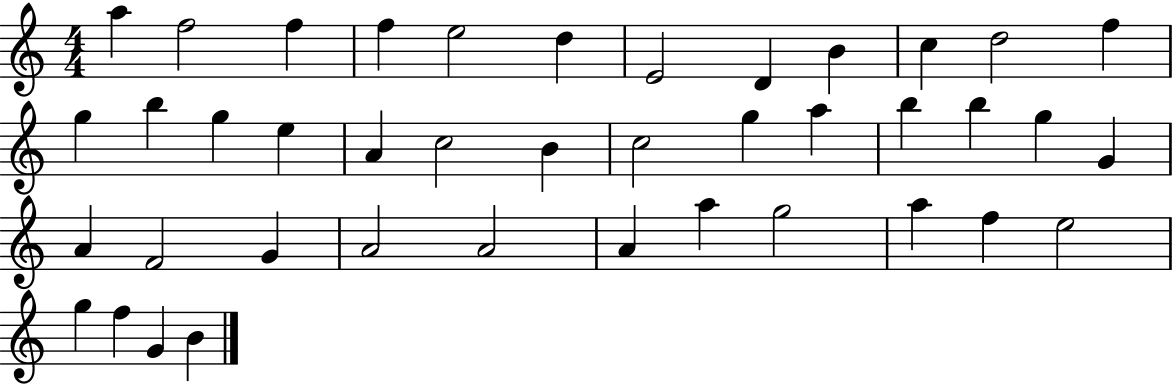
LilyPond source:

{
  \clef treble
  \numericTimeSignature
  \time 4/4
  \key c \major
  a''4 f''2 f''4 | f''4 e''2 d''4 | e'2 d'4 b'4 | c''4 d''2 f''4 | \break g''4 b''4 g''4 e''4 | a'4 c''2 b'4 | c''2 g''4 a''4 | b''4 b''4 g''4 g'4 | \break a'4 f'2 g'4 | a'2 a'2 | a'4 a''4 g''2 | a''4 f''4 e''2 | \break g''4 f''4 g'4 b'4 | \bar "|."
}